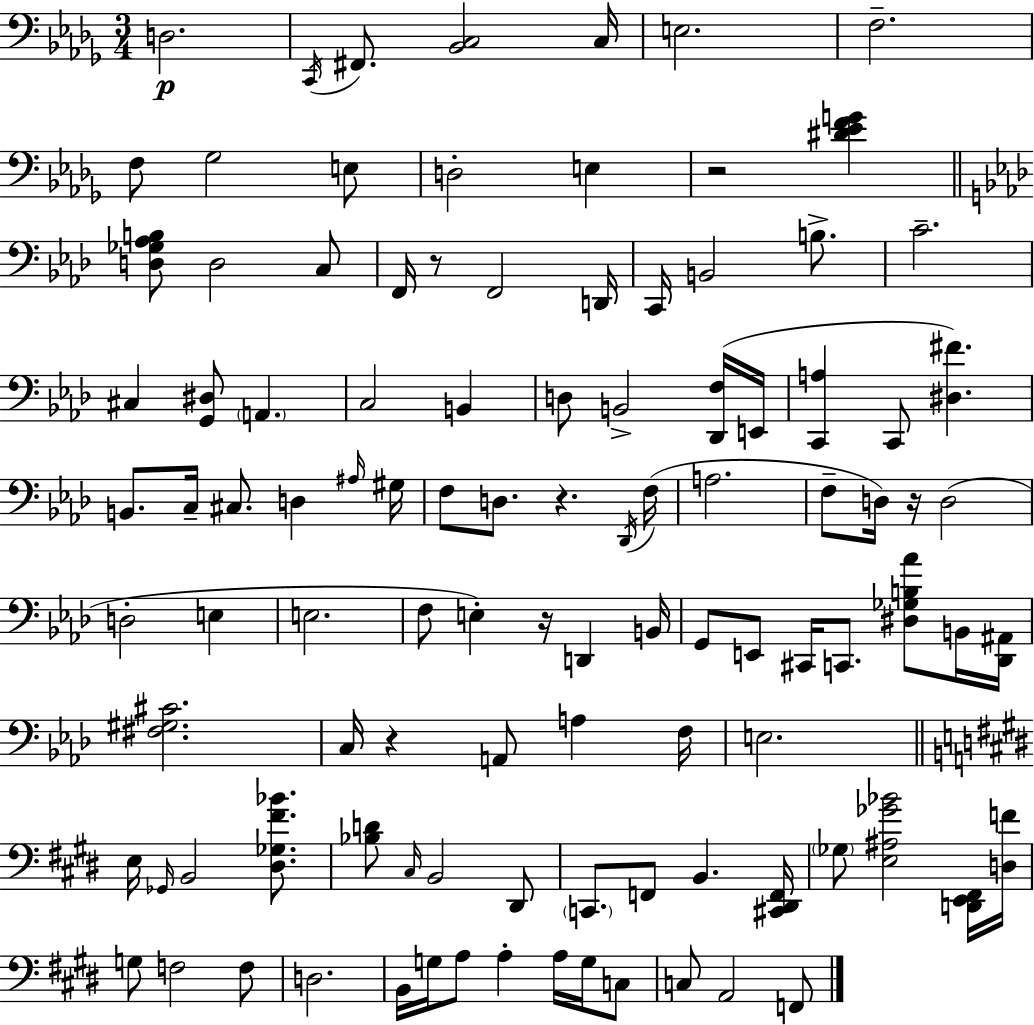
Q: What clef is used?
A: bass